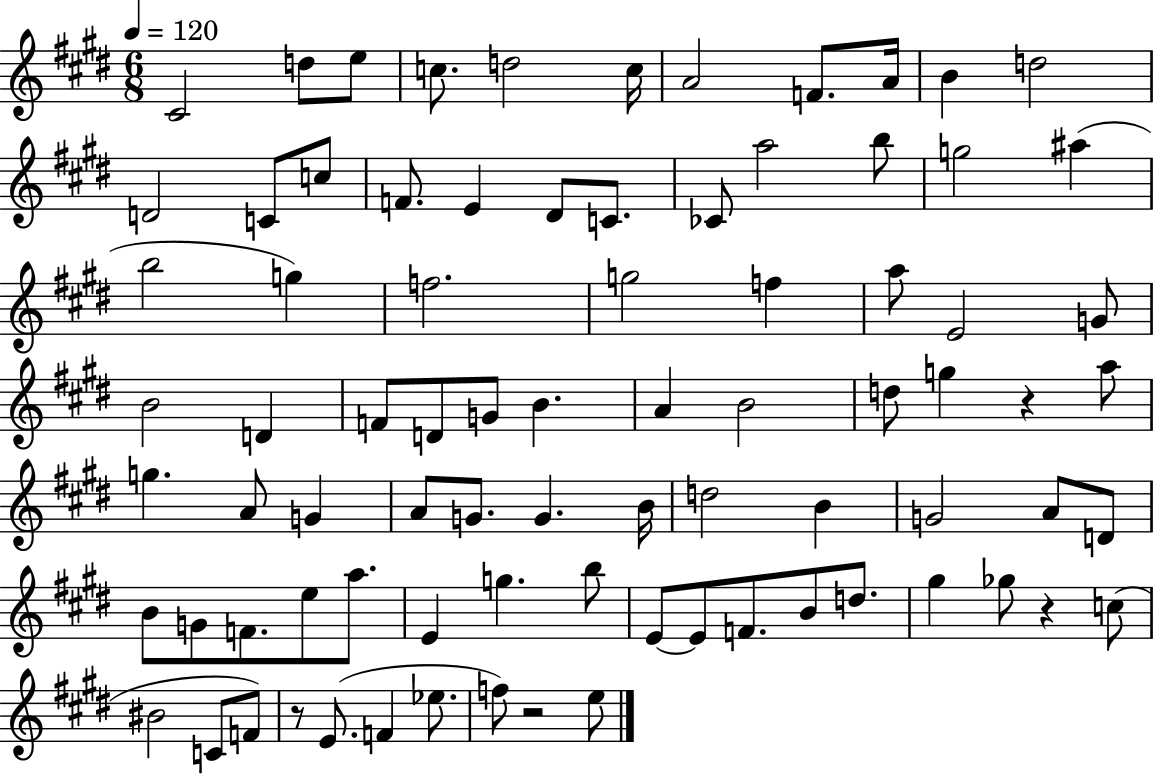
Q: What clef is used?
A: treble